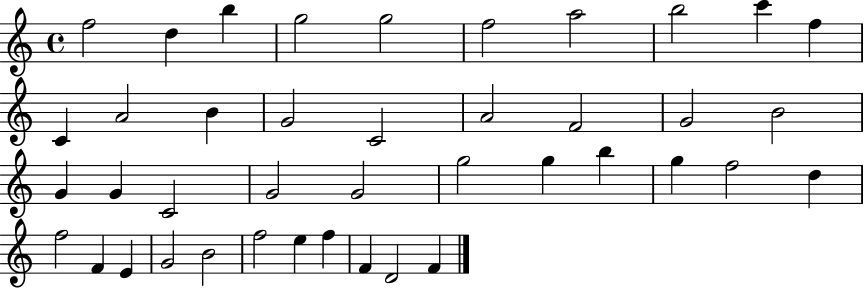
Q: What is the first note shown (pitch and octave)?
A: F5